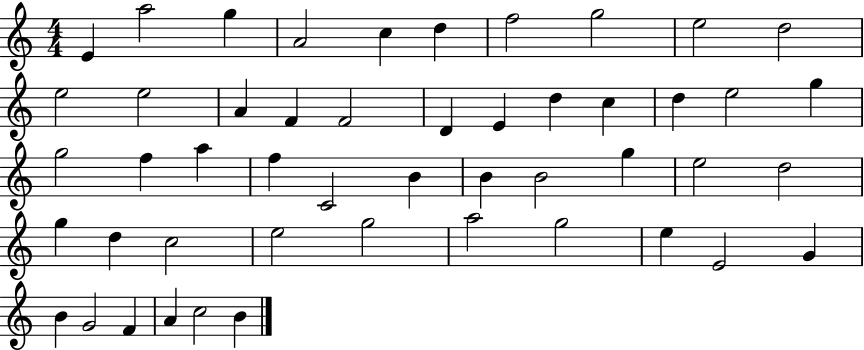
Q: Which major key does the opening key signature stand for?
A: C major